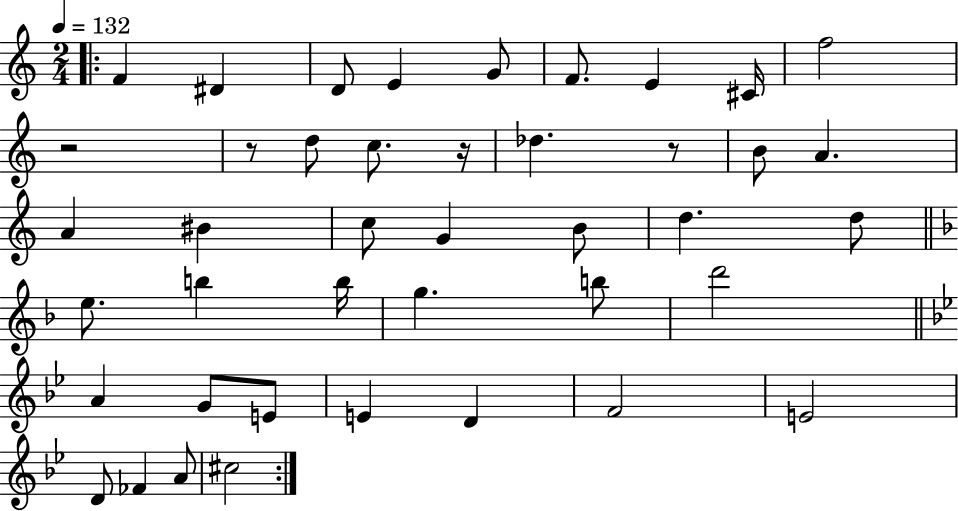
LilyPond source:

{
  \clef treble
  \numericTimeSignature
  \time 2/4
  \key c \major
  \tempo 4 = 132
  \repeat volta 2 { \bar ".|:" f'4 dis'4 | d'8 e'4 g'8 | f'8. e'4 cis'16 | f''2 | \break r2 | r8 d''8 c''8. r16 | des''4. r8 | b'8 a'4. | \break a'4 bis'4 | c''8 g'4 b'8 | d''4. d''8 | \bar "||" \break \key d \minor e''8. b''4 b''16 | g''4. b''8 | d'''2 | \bar "||" \break \key g \minor a'4 g'8 e'8 | e'4 d'4 | f'2 | e'2 | \break d'8 fes'4 a'8 | cis''2 | }
}